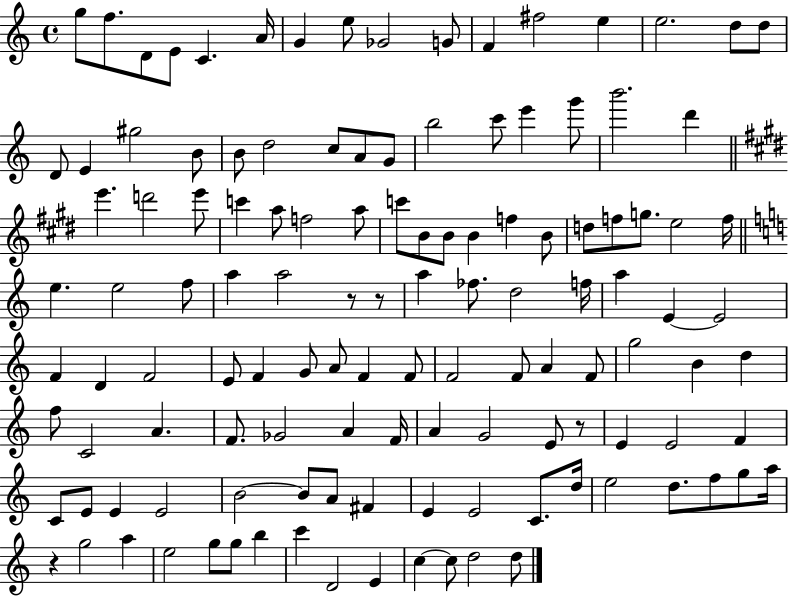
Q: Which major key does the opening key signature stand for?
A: C major